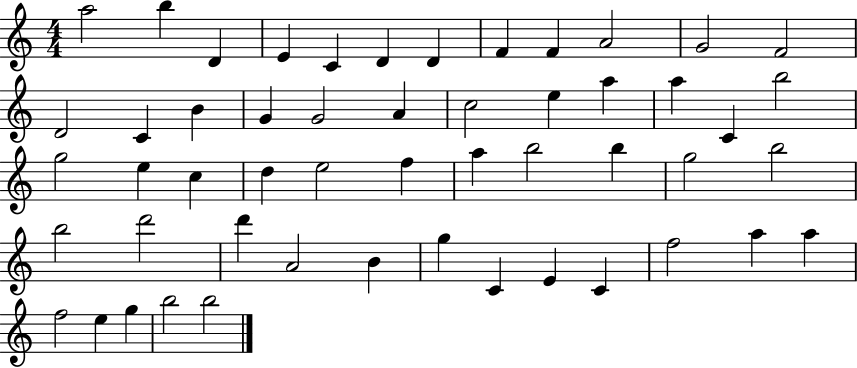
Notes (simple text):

A5/h B5/q D4/q E4/q C4/q D4/q D4/q F4/q F4/q A4/h G4/h F4/h D4/h C4/q B4/q G4/q G4/h A4/q C5/h E5/q A5/q A5/q C4/q B5/h G5/h E5/q C5/q D5/q E5/h F5/q A5/q B5/h B5/q G5/h B5/h B5/h D6/h D6/q A4/h B4/q G5/q C4/q E4/q C4/q F5/h A5/q A5/q F5/h E5/q G5/q B5/h B5/h